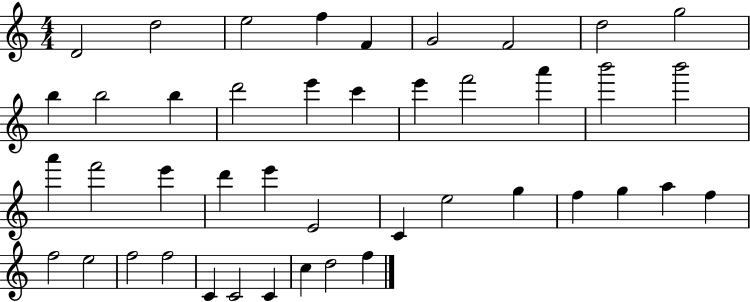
D4/h D5/h E5/h F5/q F4/q G4/h F4/h D5/h G5/h B5/q B5/h B5/q D6/h E6/q C6/q E6/q F6/h A6/q B6/h B6/h A6/q F6/h E6/q D6/q E6/q E4/h C4/q E5/h G5/q F5/q G5/q A5/q F5/q F5/h E5/h F5/h F5/h C4/q C4/h C4/q C5/q D5/h F5/q